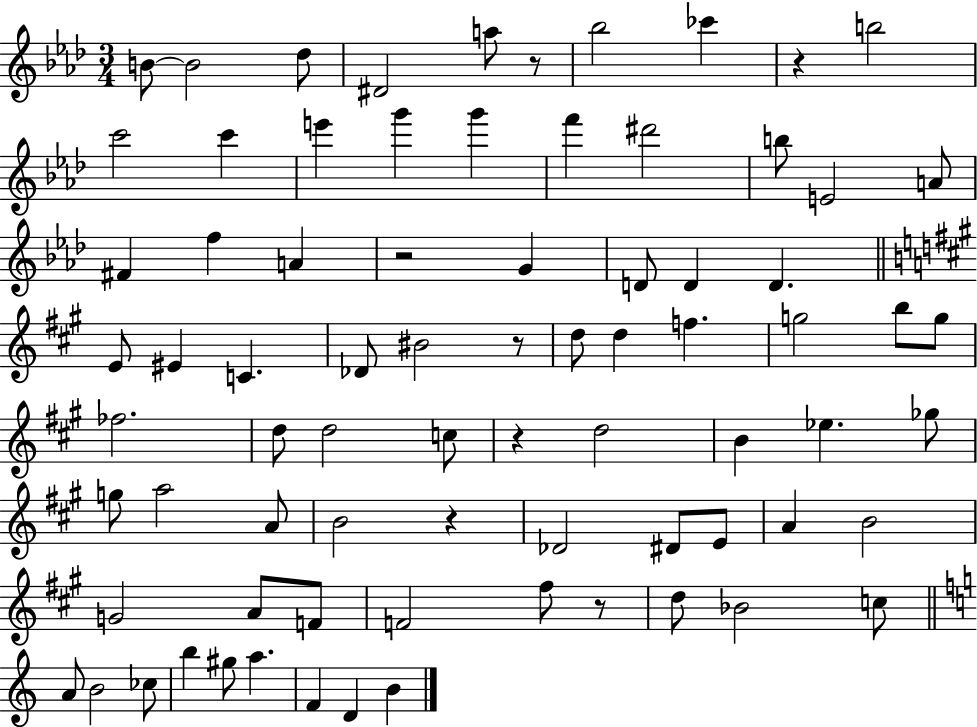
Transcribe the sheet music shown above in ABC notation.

X:1
T:
M:3/4
L:1/8
K:Ab
=B- =B4 d | ^D4 =a z | b4 _c'2 | z2 =b4 |
c'4 c'2 | =e'2 g'2 g'2 | f'2 ^d'4 | =b =E4 =A |
^F2 =f2 =A2 | z4 G2 | =D =D2 =D3 ||
K:A
E ^E2 =C3 | _D ^B4 z | d d2 =f3 | =g4 b =g |
_f6 | d d4 =c | z2 d4 | B2 _e3 _g |
=g a4 A | B4 z2 | _D4 ^D E | A2 B4 |
=G4 A =F | =F4 ^f z | d _B4 =c ||
K:C
A B4 _c | b2 ^g a3 | F2 D2 B2 |]